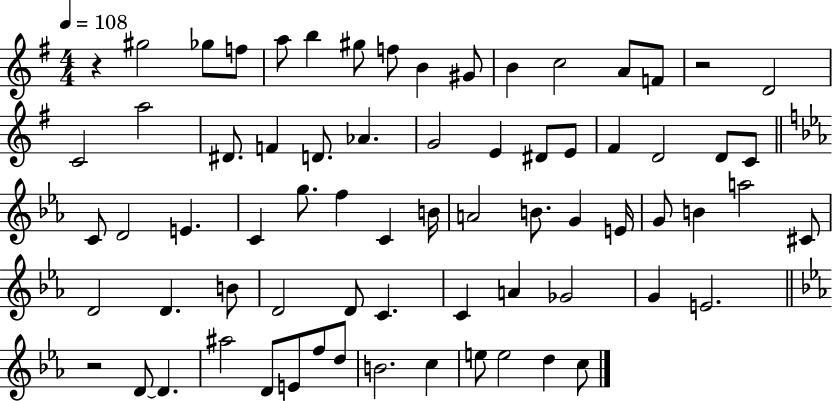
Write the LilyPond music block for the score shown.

{
  \clef treble
  \numericTimeSignature
  \time 4/4
  \key g \major
  \tempo 4 = 108
  r4 gis''2 ges''8 f''8 | a''8 b''4 gis''8 f''8 b'4 gis'8 | b'4 c''2 a'8 f'8 | r2 d'2 | \break c'2 a''2 | dis'8. f'4 d'8. aes'4. | g'2 e'4 dis'8 e'8 | fis'4 d'2 d'8 c'8 | \break \bar "||" \break \key c \minor c'8 d'2 e'4. | c'4 g''8. f''4 c'4 b'16 | a'2 b'8. g'4 e'16 | g'8 b'4 a''2 cis'8 | \break d'2 d'4. b'8 | d'2 d'8 c'4. | c'4 a'4 ges'2 | g'4 e'2. | \break \bar "||" \break \key ees \major r2 d'8~ d'4. | ais''2 d'8 e'8 f''8 d''8 | b'2. c''4 | e''8 e''2 d''4 c''8 | \break \bar "|."
}